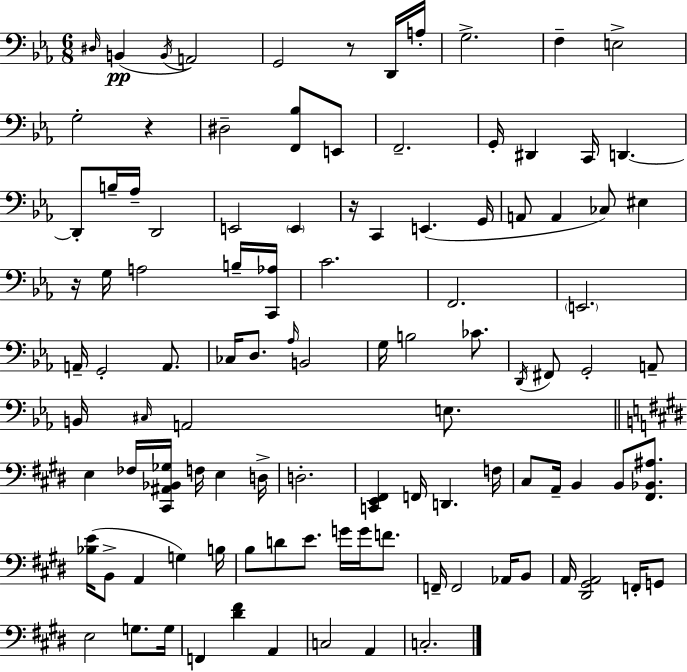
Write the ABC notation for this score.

X:1
T:
M:6/8
L:1/8
K:Eb clef=bass
{^D,/2} (!pp!=B,,2 {/=B,,/2} =A,,4) | G,,4 z D,,/2 .=A,/2 | !accent!G,6 | !tenuto!F,2 !accent!=E,4 |
.G,4 z2 | !tenuto!^D,4 [F,,B,] =E,, | !tenuto!F,,6 | .G,,/2 ^D,,2 C,,/2 =D,,3- |
.D,, !tenuto!=B,/2 !tenuto!A,/2 D,,4 | =E,,4 =E,,2 | z/2 C,,2 (=E,,3 G,,/2 | =A,, =A,,2 _C,) ^E,2 |
z/2 G,/2 =A,4 !tenuto!=B,/2 [C,,_A,]/2 | C6 | F,,6 | =E,,6 |
!tenuto!=A,,/2 .G,,4 =A,,3/2 | _C,/2 D,3/2 {A,/2} =B,,4 | G,/2 =B,4 _C3/2 | {/D,,/2} ^F,, .G,,4 !tenuto!=A,, |
=B,,/2 {^C,/2} =A,,4 =E,3/2 ||
K:E clef=bass
E,2 _F,/2 [C,,^A,,_B,,_G,]/2 =F,/2 E,2 !accent!=D,/2 | .=D,6 | [=C,,E,,F,,]2 =F,,/2 =D,,3 =F,/2 | C, !tenuto!A,,/2 B,,2 B,, [F,,_B,,^A,]3/2 |
([_B,E]/2 !accent!=B,, A,,2 =G,2) =B,/2 | B, =D E3/2 =G/2 =G/2 =F3/2 | !tenuto!=F,,/2 =F,,4 _A,,/2 B,, | A,,/2 [D,,G,,A,,]4 .=F,,/2 =G,, |
E,4 =G,3/2 =G,/2 | =F,,2 [D^F]2 A,,2 | =C,4 A,,2 | .=C,6 |]